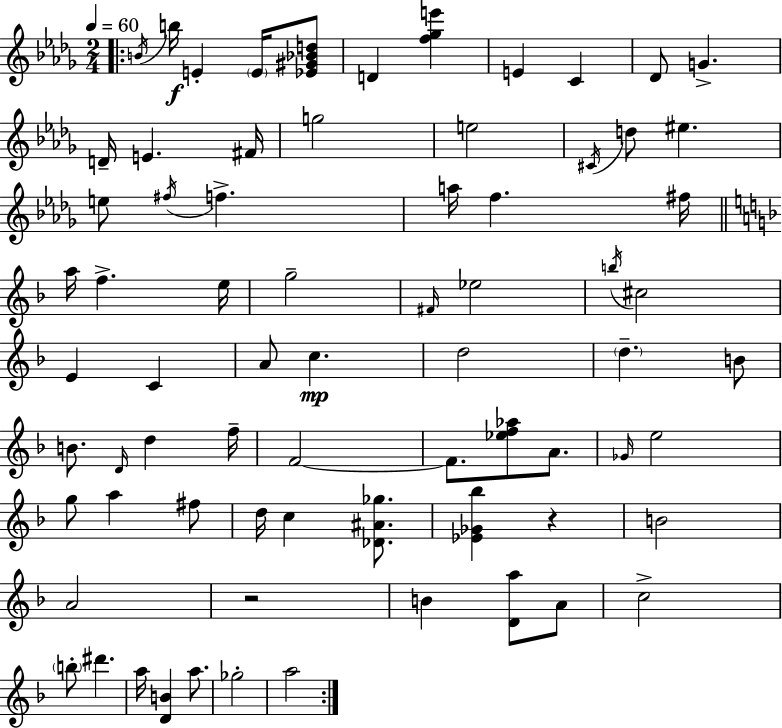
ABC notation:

X:1
T:
M:2/4
L:1/8
Q:1/4=60
K:Bbm
|: {/=B/2} !f!=b/2 .=E2 =E/2 [_E^G_B=d] | =D2 [fg=e']2 | =E2 C2 | D !accent!=G3 |
!tenuto!=D/2 =E3 ^F/2 | =g4 | =e4 | {/^C/2} =d ^e3 |
=e {/^f/2} !accent!=f3 | =a/2 f3 ^f/2 ||
K:Dm
a/2 !accent!f3 e/2 | !tenuto!g4 | {^F/2} _e4 | {/=b/2} ^c4 |
E2 C2 | A !mp!c3 | d4 | !tenuto!d3 =B |
=B3/2 {D/2} d2 !tenuto!f/2 | F4- | F3/2 [_ef_a] =A3/2 | {_G/2} e4 |
g a2 ^f | d/2 c2 [_D^A_g]3/2 | [_E_Gb]2 z2 | =B4 |
A4 | z4 | =B2 [Da] A | !accent!c4 |
.=b ^d'3 | a/2 [D=B]2 a3/2 | ._g4 | a4 :|